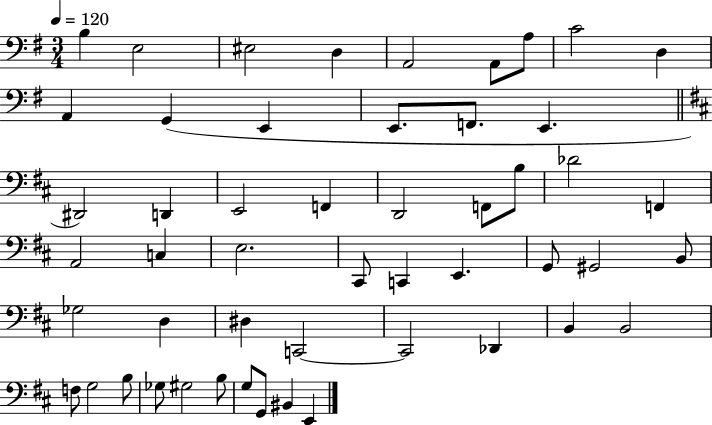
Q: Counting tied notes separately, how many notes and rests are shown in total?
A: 51